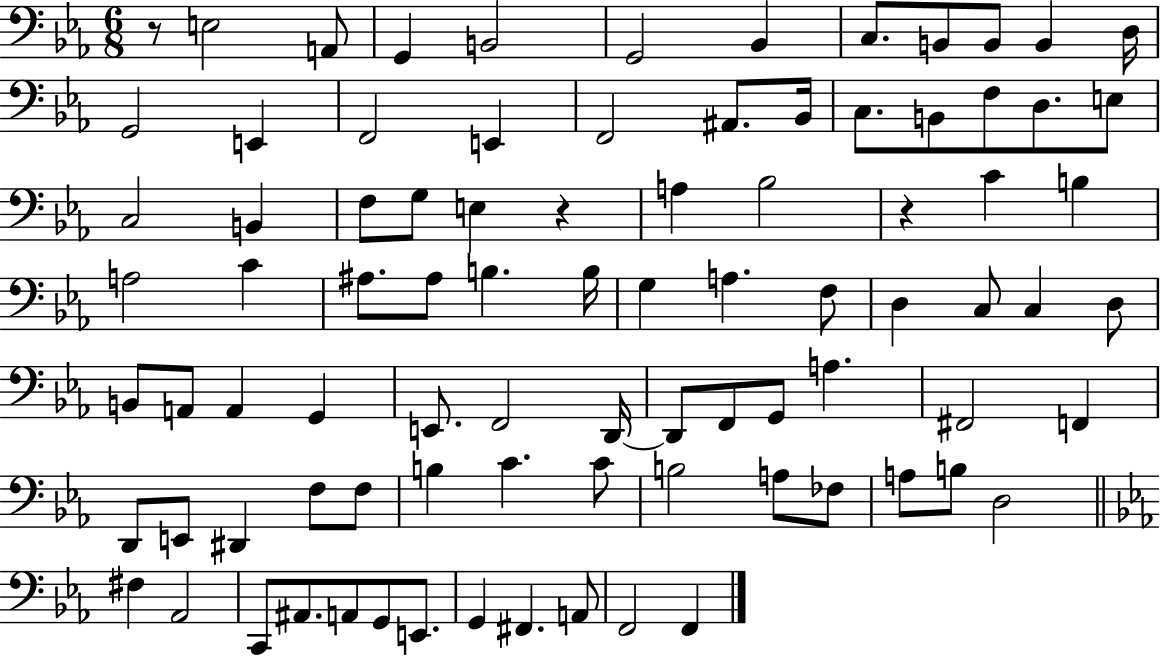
{
  \clef bass
  \numericTimeSignature
  \time 6/8
  \key ees \major
  r8 e2 a,8 | g,4 b,2 | g,2 bes,4 | c8. b,8 b,8 b,4 d16 | \break g,2 e,4 | f,2 e,4 | f,2 ais,8. bes,16 | c8. b,8 f8 d8. e8 | \break c2 b,4 | f8 g8 e4 r4 | a4 bes2 | r4 c'4 b4 | \break a2 c'4 | ais8. ais8 b4. b16 | g4 a4. f8 | d4 c8 c4 d8 | \break b,8 a,8 a,4 g,4 | e,8. f,2 d,16~ | d,8 f,8 g,8 a4. | fis,2 f,4 | \break d,8 e,8 dis,4 f8 f8 | b4 c'4. c'8 | b2 a8 fes8 | a8 b8 d2 | \break \bar "||" \break \key ees \major fis4 aes,2 | c,8 ais,8. a,8 g,8 e,8. | g,4 fis,4. a,8 | f,2 f,4 | \break \bar "|."
}